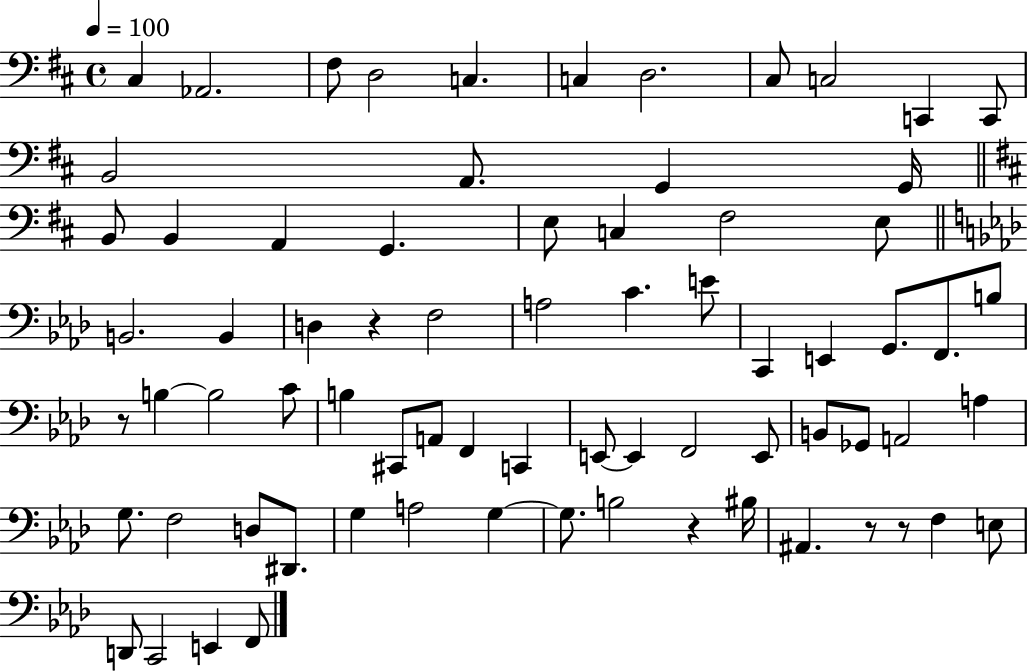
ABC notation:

X:1
T:
M:C
L:1/8
Q:1/4=100
K:D clef=bass
C,2 _A,,6 | F, D,4 =C,3 | =C,2 D,6 | C, =C,4 =C,,2 =C,, |
B,,4 A,,3/2 G,,2 G,,/2 ||
K:D clef=bass
B,, B,,2 A,,2 G,,3 | E, =C,2 F,4 E, ||
K:Fm clef=bass
=B,,6 =B,,2 | =D,2 z2 F,4 | =A,4 C3 =E | C,,2 =E,,2 G,,3/2 F,,3/2 =B, |
z =B,2- =B,4 C | =B,2 ^C,, =A,, F,,2 =C,,2 | =E,,- =E,,2 F,,4 =E,, | =B,, _G,, =A,,4 =A,2 |
G,3/2 F,4 =D, ^D,,3/2 | G,2 =A,4 G,2- | G,3/2 =B,4 z2 ^B,/2 | ^A,,3 z z F,2 =E, |
=D,, C,,4 =E,,2 F,, |]